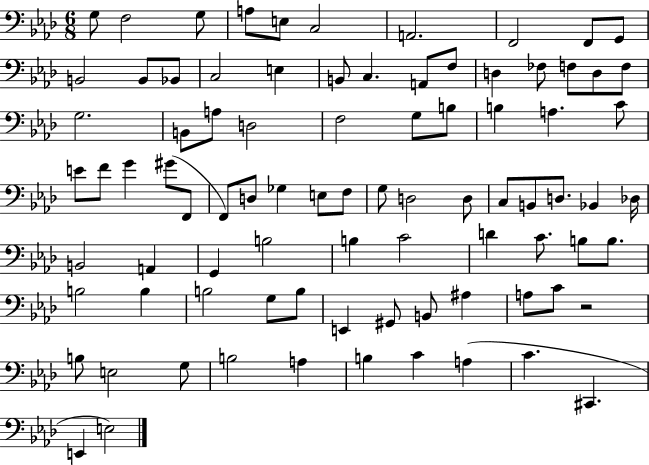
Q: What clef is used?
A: bass